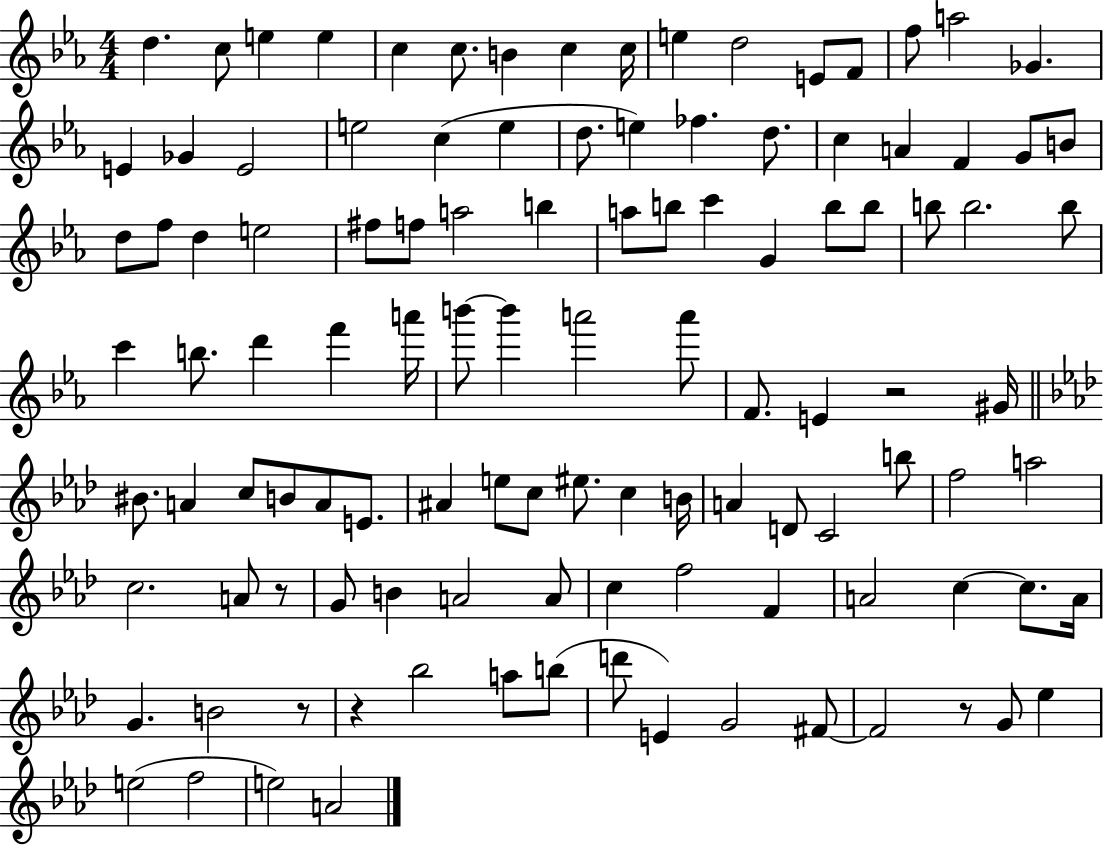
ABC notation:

X:1
T:
M:4/4
L:1/8
K:Eb
d3 c =e2 =e2 | c2 c3/2 =B2 c2 c/2 | =e2 d4 =E F | f =a4 _G3 |
=E2 _G2 =E4 | =e4 (c2 =e2 | d3/2 =e2) _f3 d3/2 | c2 =A2 F2 G =B |
d f d2 =e4 | ^f =f =a4 =b2 | =a =b c'2 G2 =b =b | =b =b6 =b |
c'2 =b3/2 d'2 f'2 =a'/2 | =b'- =b'2 =a'4 =a' | F3/2 =E2 z4 ^G/2 ||
K:Fm
^B3/2 =A2 c =B =A =E3/2 | ^A2 =e c ^e3/2 c2 =B/2 | =A2 =D C4 =b | f4 =a4 |
c6 =A z | G =B2 =A4 =A | c2 f4 F2 | =A4 c2- c3/2 =A/2 |
G3 =B4 z | z2 b4 =a (=b | =d' =E2) G4 ^F- | ^F4 z G e2 |
(=e4 f4 | =e4) =A4 |]